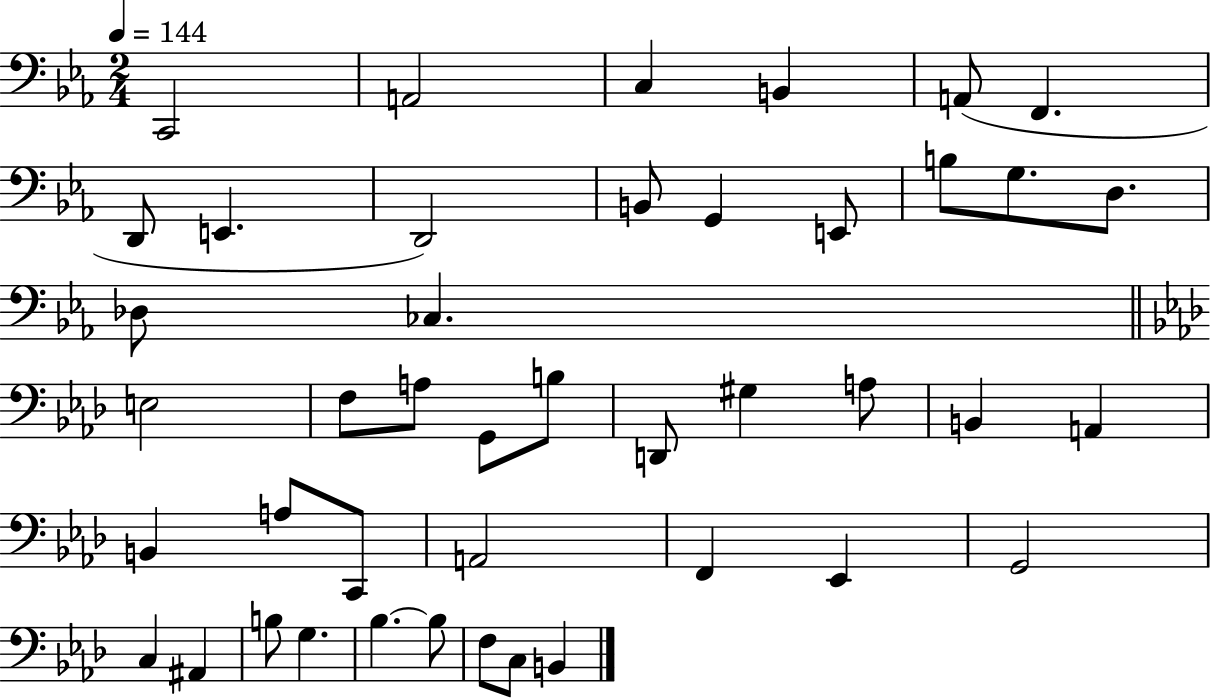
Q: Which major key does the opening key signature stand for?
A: Eb major